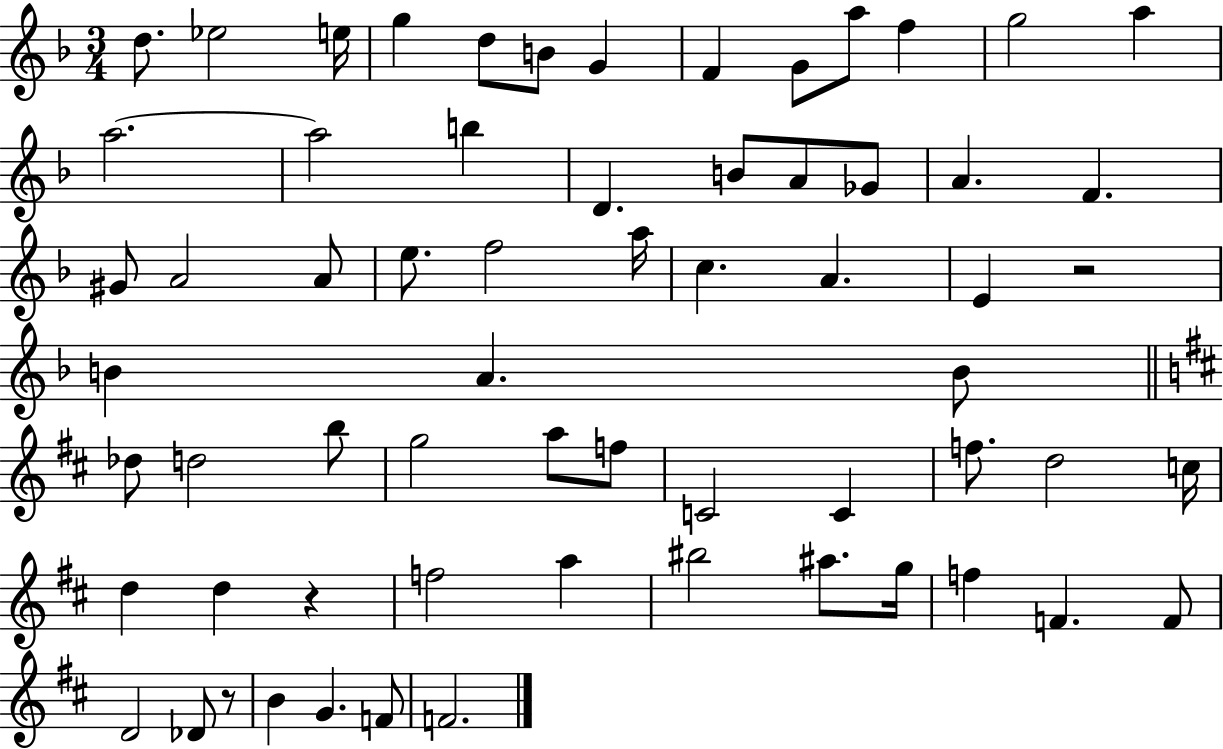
D5/e. Eb5/h E5/s G5/q D5/e B4/e G4/q F4/q G4/e A5/e F5/q G5/h A5/q A5/h. A5/h B5/q D4/q. B4/e A4/e Gb4/e A4/q. F4/q. G#4/e A4/h A4/e E5/e. F5/h A5/s C5/q. A4/q. E4/q R/h B4/q A4/q. B4/e Db5/e D5/h B5/e G5/h A5/e F5/e C4/h C4/q F5/e. D5/h C5/s D5/q D5/q R/q F5/h A5/q B#5/h A#5/e. G5/s F5/q F4/q. F4/e D4/h Db4/e R/e B4/q G4/q. F4/e F4/h.